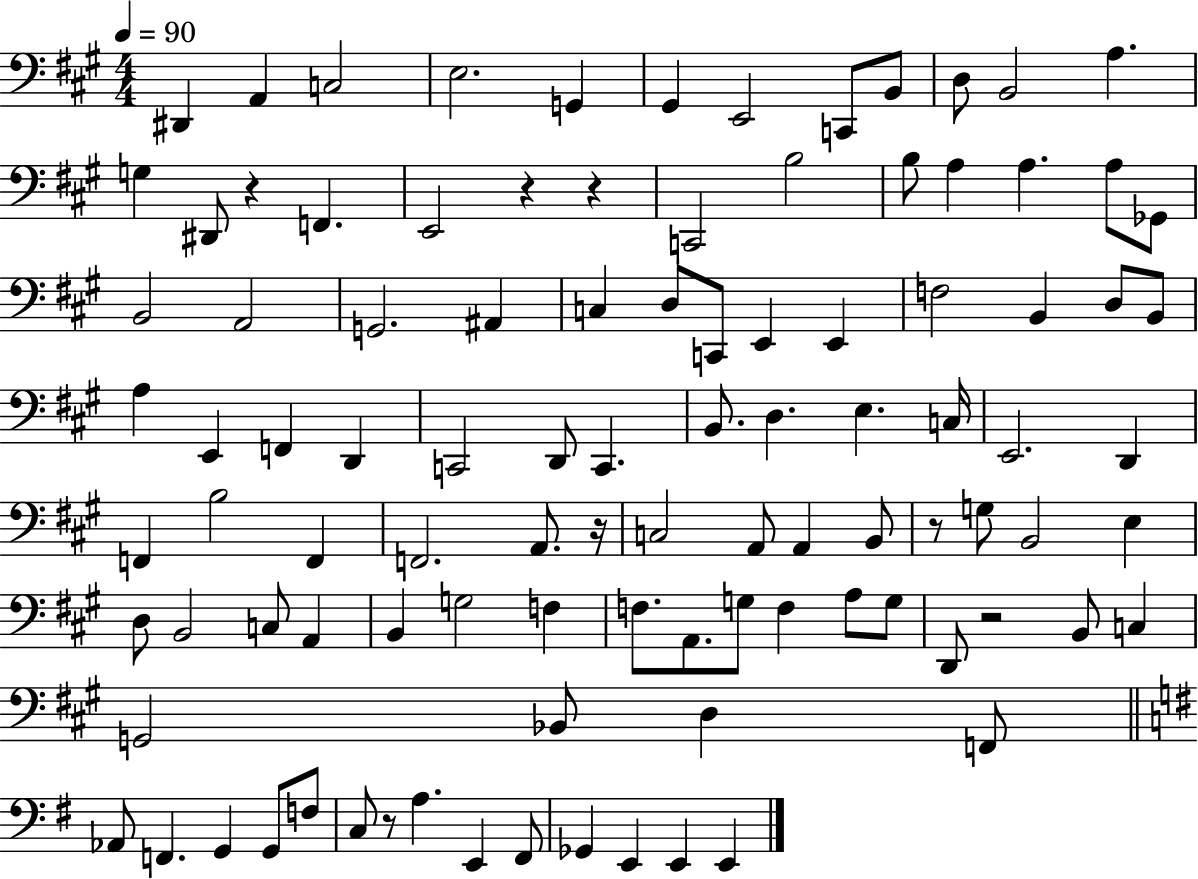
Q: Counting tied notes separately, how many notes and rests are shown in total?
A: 101